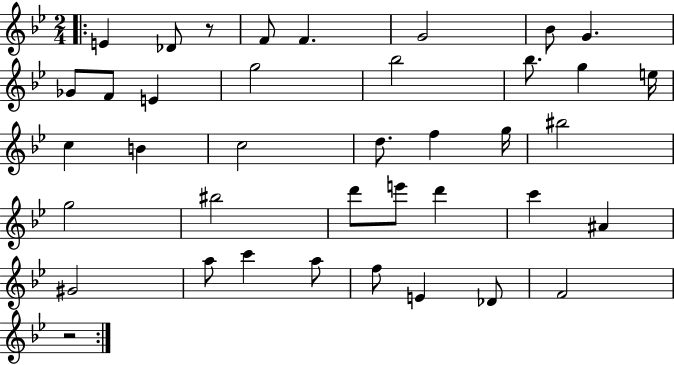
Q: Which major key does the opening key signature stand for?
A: Bb major